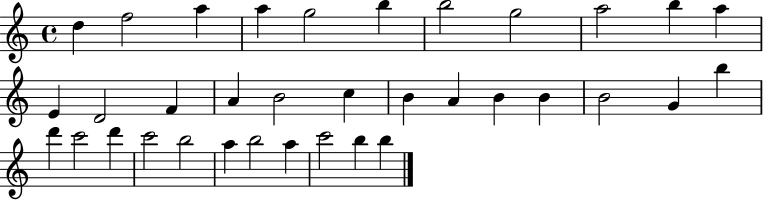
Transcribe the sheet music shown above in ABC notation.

X:1
T:
M:C
L:1/8
K:C
d2 f4 a2 | a2 g4 b2 | b4 g4 | a4 b2 a2 |
E2 D4 F2 | A2 B4 c2 | B2 A2 B2 B2 | B4 G2 b2 |
d'2 c'4 d'2 | c'4 b4 | a2 b4 a2 | c'4 b2 b2 |]